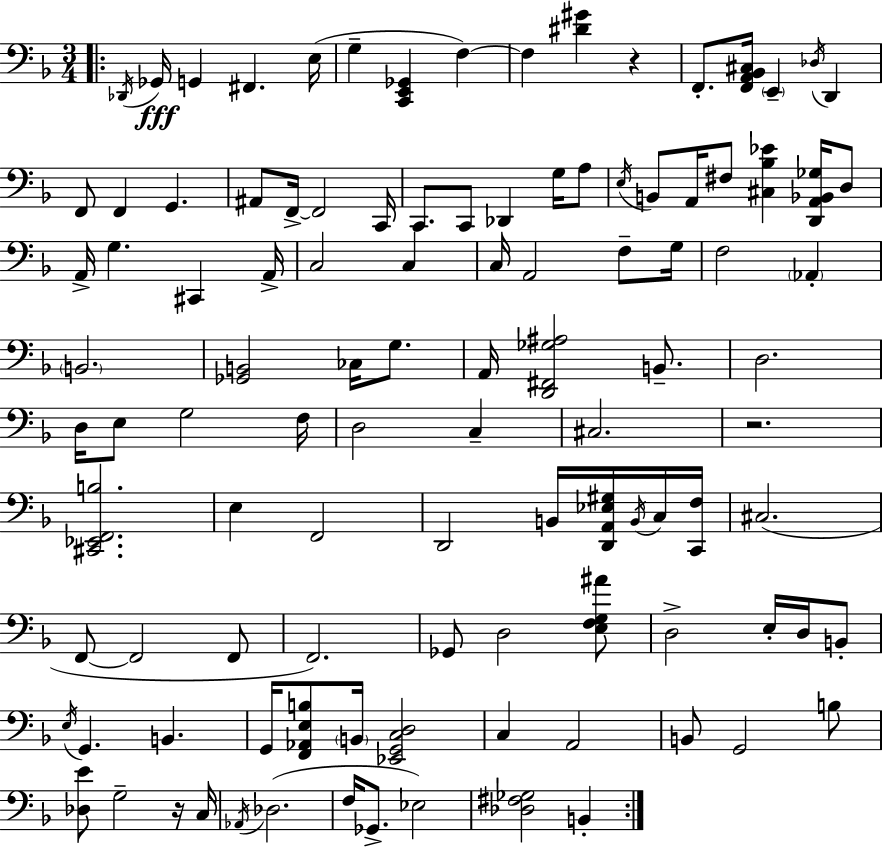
X:1
T:
M:3/4
L:1/8
K:F clef=bass
|: {/_D,,/2} !fff!_G,,/2 =G,,2 ^F,,3 (E,/2 | !tenuto!G,2 [C,,E,,_G,,]2 F,2-) | F,2 [^D^G]2 z2 | .F,,3/2 [F,,A,,B,,^C,]/2 !tenuto!E,,2 {/_D,/2} =D,,2 |
F,, F,,2 G,,3 | ^A,, !accent!F,,/2- F,,4 C,,/2 | C,,3/2 C,, _D,,2 G,/2 A, | {/E,/2} =B,, A,,/2 ^F, [^C,_B,_E]2 [D,,A,,_B,,_G,]/2 D, |
!accent!A,,/2 G,3 ^C,,2 !accent!A,,/2 | C,4 C,2 | C,/2 A,,4 !tenuto!F, G,/2 | F,4 ._A,,2 |
=B,,6 | [_G,,=B,,]4 _C,/2 =G,3/2 | A,,/2 [D,,^F,,_G,^A,]4 !tenuto!=B,,3/2 | D,6 |
D,/2 E, G,4 F,/2 | D,4 !tenuto!C,2 | ^C,6 | z6 |
[^C,,_E,,F,,=B,]6 | E,2 F,,4 | D,,4 =B,,/2 [D,,A,,_E,^G,]/2 {/=B,,/2} C,/2 [C,,F,]/2 | (^C,6 |
F,,- F,,4 F,, | F,,6) | _G,, D,4 [E,F,=G,^A] | !accent!D,4 .E,/2 D,/2 .=B,, |
{/E,/2} G,,3 =B,,3 | G,,/2 [F,,_A,,E,=B,] =B,,/2 [_E,,G,,C,D,]4 | C,2 A,,4 | =B,, G,,4 =B, |
[_D,E] !tenuto!G,4 z/2 C,/2 | {/_A,,/2} (_D,6 | F,/2 !accent!_G,,3/2 _E,4) | [_D,^F,_G,]4 .=B,,2 :|